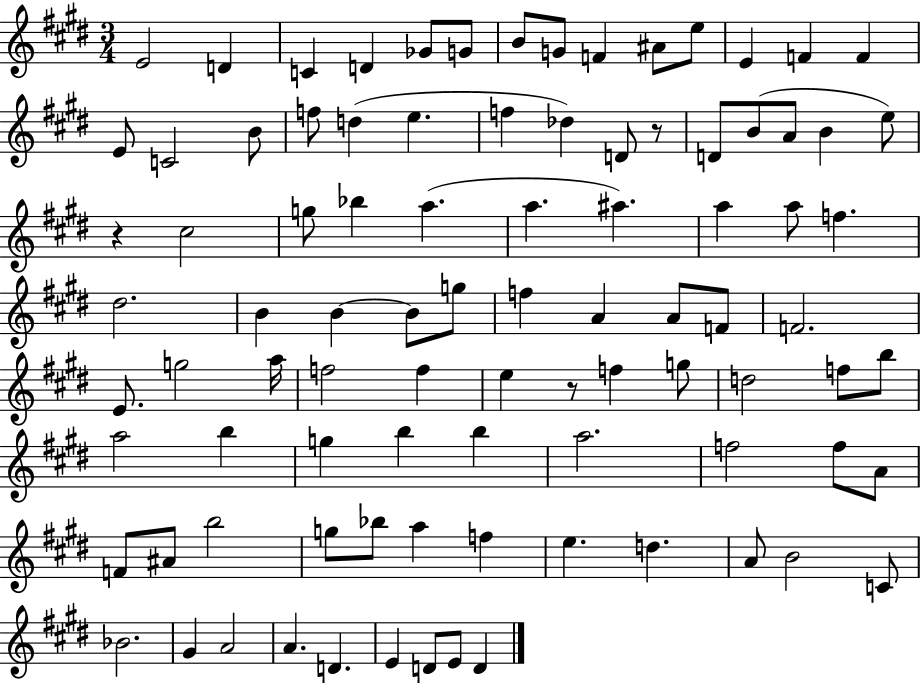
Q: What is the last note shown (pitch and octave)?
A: D4